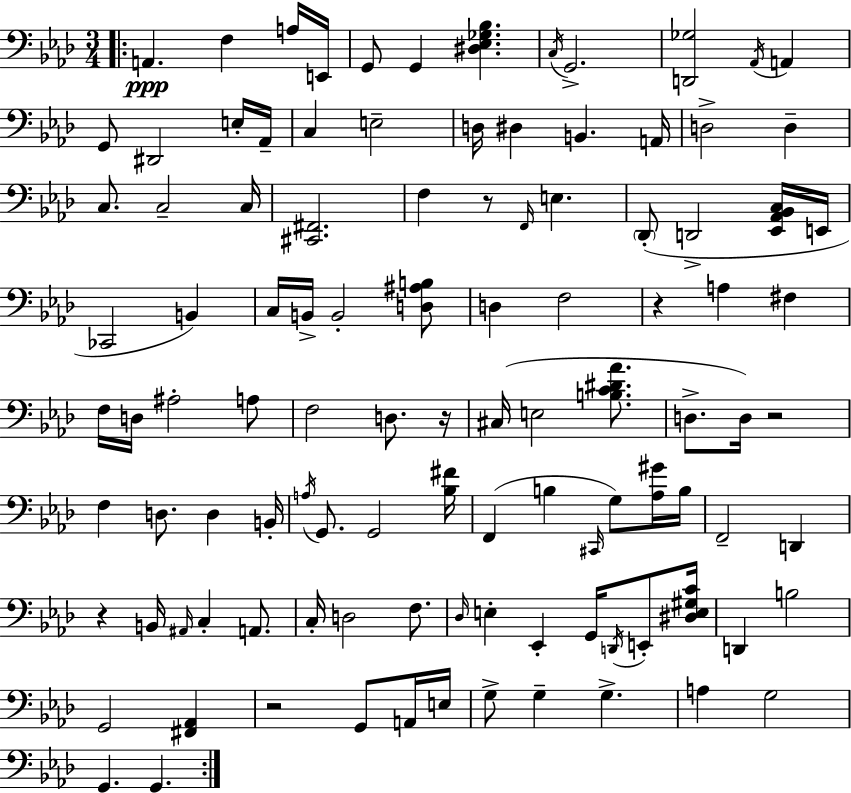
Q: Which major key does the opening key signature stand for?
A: Ab major